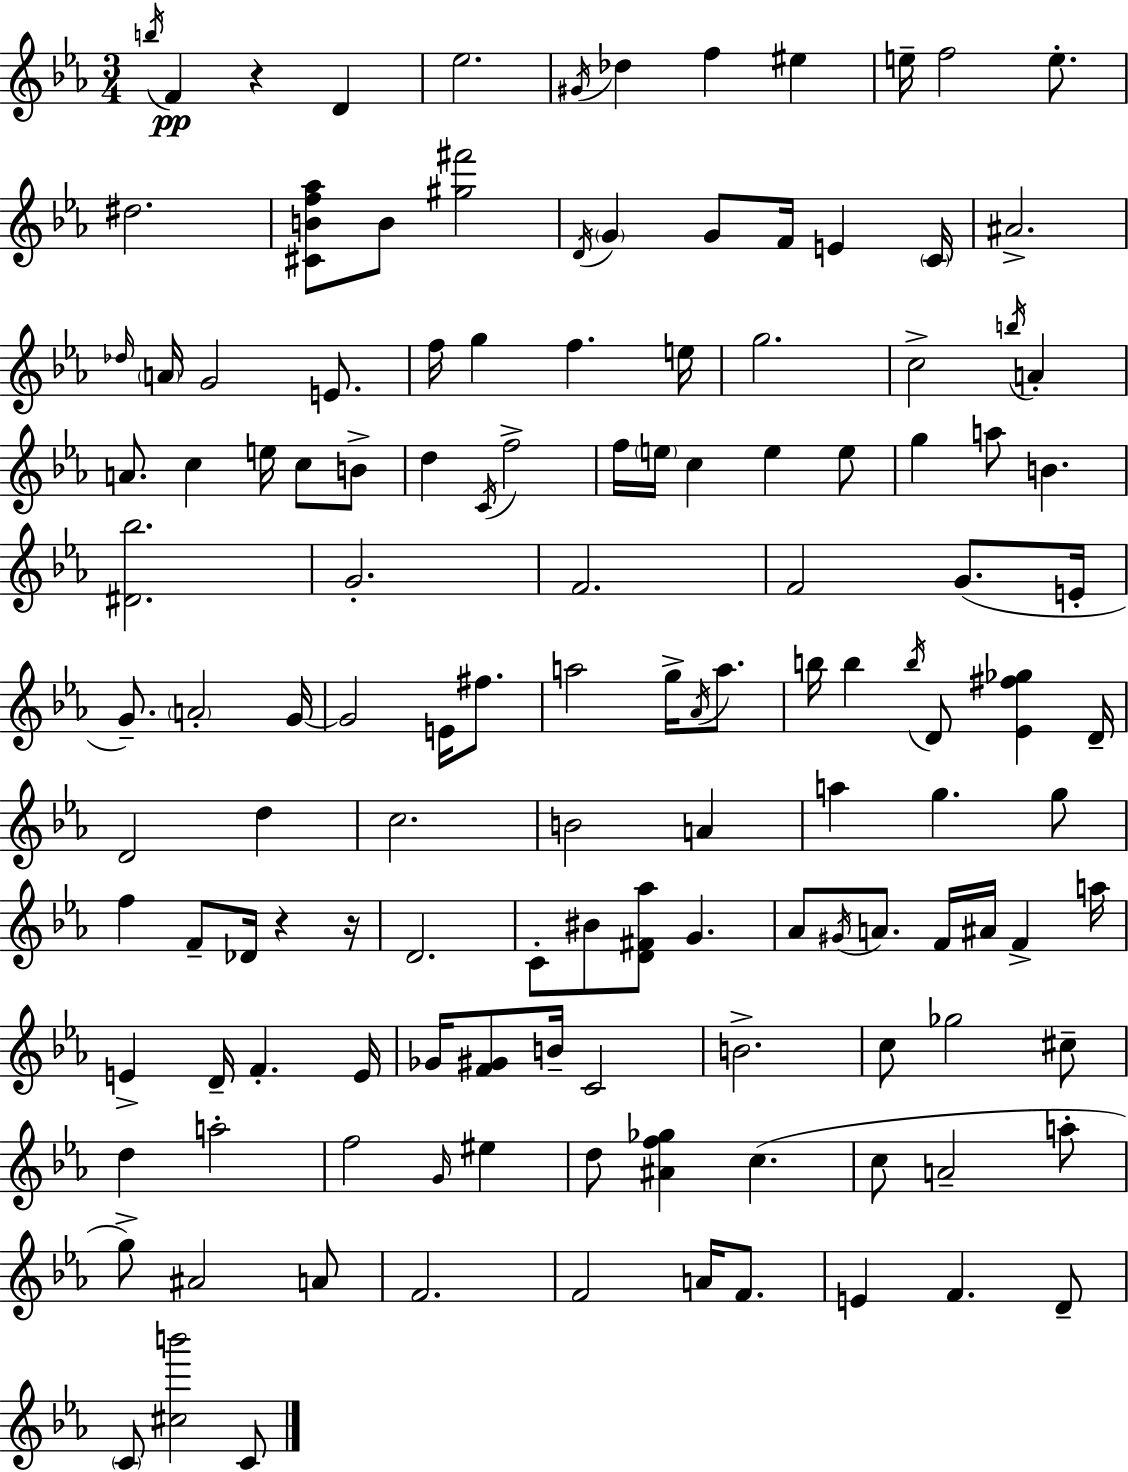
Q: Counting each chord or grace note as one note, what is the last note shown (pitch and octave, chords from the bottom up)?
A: C4